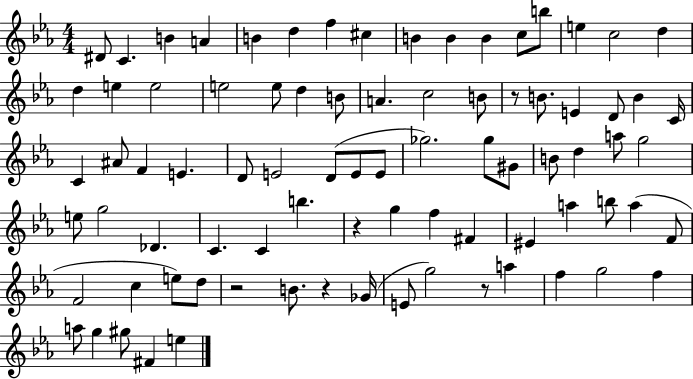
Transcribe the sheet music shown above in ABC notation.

X:1
T:
M:4/4
L:1/8
K:Eb
^D C3 =B2 =A2 | =B2 d2 f2 ^c2 | =B2 =B2 =B2 c =b | =e2 c4 d2 |
d2 =e2 =e4 | =e4 =e d2 =B | =A3 c4 =B | z =B3/2 =E2 D =B2 C/2 |
C2 ^A F2 =E3 | D =E4 (D =E =E | _g6) _g ^G | =B d2 =a g4 |
=e g4 _D3 | C3 C2 =b3 | z2 g2 f2 ^F2 | ^E2 =a2 =b (=a2 F |
F4 c2 =e) d | z4 =B3/2 z2 (_G/2 | =E g4) z =a2 | f2 g4 f2 |
=a g2 ^g ^F2 =e2 |]